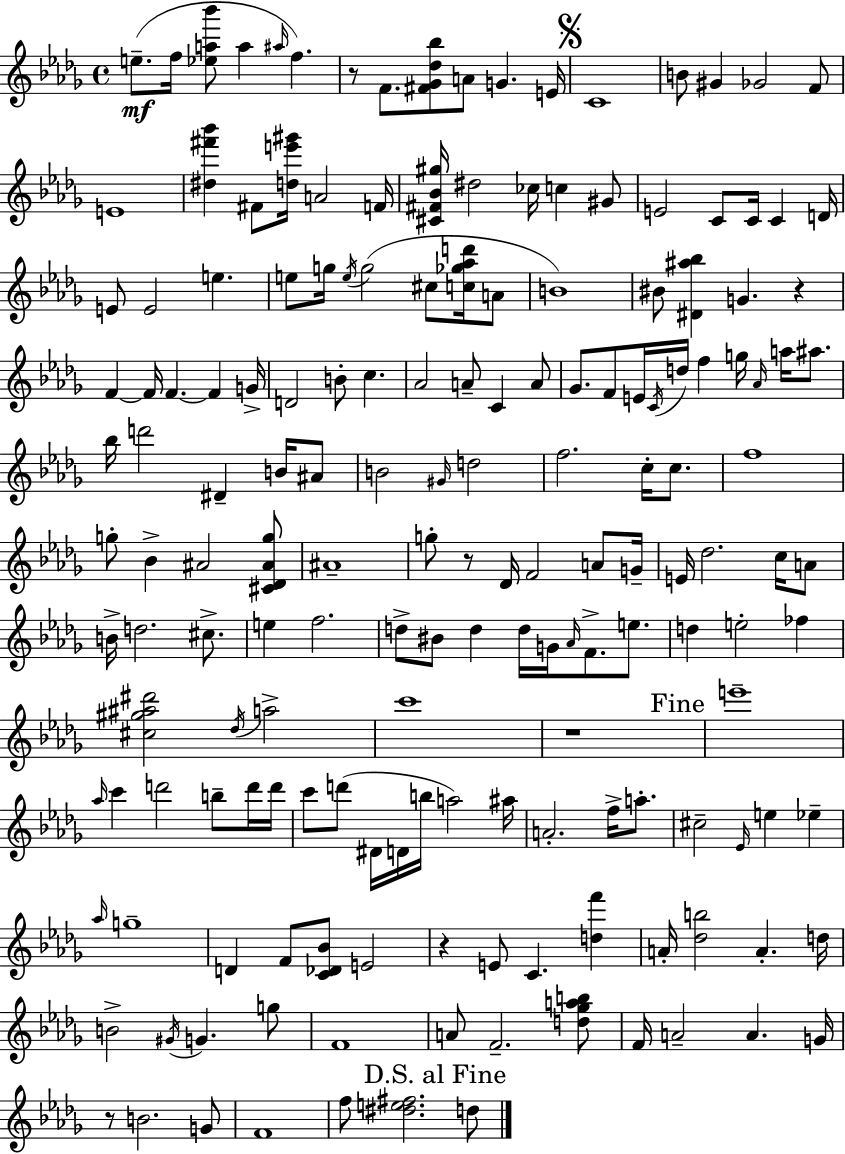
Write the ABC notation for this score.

X:1
T:
M:C
L:1/8
K:Bbm
(!mf!!tenuto!=e3/2 f/2 [_e=ab'] =a2 {^a/2} f3) | z F3/2 [^FGdb] =A =G3 =E/2 !segno!| C8 | =B ^G2 _G4 F |
=E8 | [^d^f'b']2 ^F [=d=e'^g']/2 =A4 =F/2 | [^C^FB^g]/2 ^d4 _c/2 =c2 ^G | =E4 C C/2 C2 =D/2 |
=E =E4 =e3 | =e =g/2 {/=e/2} (=g4 ^c [=c_ga=d']/2 =A | =B8) | ^B [^D^a_b]2 =G3 z2 |
F2- F/2 F3- F2 !accent!=G/2 | =D4 .=B c3 | A4 !tenuto!=A C2 =A | G3/2 F =E/2 {/C/2} =d/2 f2 =g/2 {A/2} =a/2 ^a3/2 |
b/2 =d'4 !tenuto!^D2 =B/2 ^A | =B4 {^G/2} =d4 | f6 .c/2 c3/2 | f8 |
.=g !accent!B2 ^A4 [^CD^A=g] | !tenuto!^A8 | .=g z D/2 F4 =A !tenuto!=G/2 | =E/2 d6 c/2 =A |
!accent!=B/2 =d6 !accent!^c3/2 | =e2 f6 | !accent!=d ^B =d2 =d/2 =G/2 {A/2} !accent!F3/2 =e3/2 | =d2 .=e4 _f2 |
[^c^g^a^d']4 {/_d/2} !accent!=a4 | c'8 | z8 "^Fine"| !tenuto!=e'8 |
{a/2} c'2 =d'4 !tenuto!=b =d'/2 =d'/2 | c' (=d' ^D/2 =D/2 =b/2 =a4) ^a/2 | .=A6 !accent!f/2 .=a3/2 | !tenuto!^c4 {E/2} =e2 !tenuto!_e2 |
{a/2} !tenuto!=g8 | =D2 F [C_DB] =E4 | z2 =E C3 [=df']2 | .=A/2 [d=b]4 .=A3 =d/2 |
!accent!=B4 {/^G/2} =G3 =g | F8 | =A !tenuto!F6 [=dg=a=b] | F/2 !tenuto!=A4 =A3 =G/2 |
z =B6 =G | F8 | f [^d=e^f]6 =d "^D.S. al Fine"|]